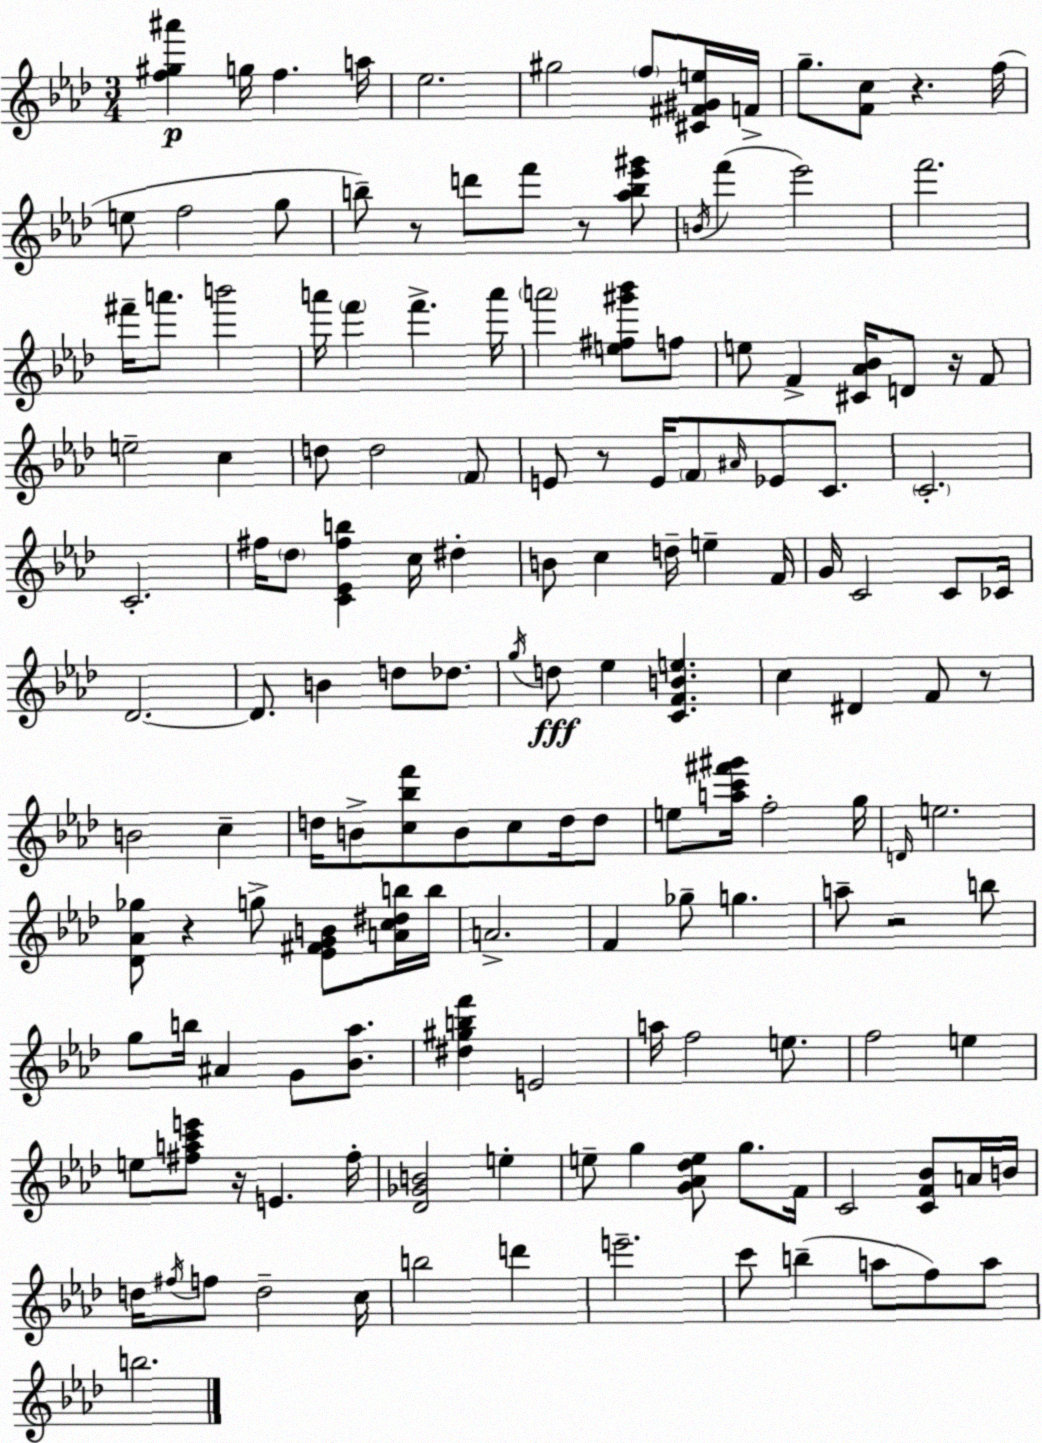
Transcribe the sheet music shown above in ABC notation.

X:1
T:
M:3/4
L:1/8
K:Fm
!p![f^g^a']2 =g/2 f3 =a/2 | e6 | ^g4 f [^C^F^G=e]/2 !accent!=F/2 | !tenuto!g3/2 [Fc] z3 (f/2 |
=e f4 g | !tenuto!=b) z =d' f' z [a=be'^g'] | {/=B/2} (f'2 e'4) | f'6 |
!tenuto!^f'/2 =a'3/2 =b'4 | =a'/2 f'2 !accent!f'3 =a'/2 | =a'4 [=e^f^g'b'] =f | =e !accent!F2 [^CAB]/2 =D z/2 F |
!tenuto!=e4 c2 | =d =d4 F | =E z =E/2 F {^A/2} _E C3/2 | .C6 |
.C6 | ^f/2 d [CE^f=b]2 c/2 .^d2 | =B c2 !tenuto!=d/2 !tenuto!=e2 F/2 | G/2 C4 C _C/2 |
D6- | D3/2 =B2 =d _d3/2 | {/g/2} !fff!=d e2 [CF=B=e]3 | c2 ^D2 F z |
=B4 !tenuto!c2 | =d/2 !accent!=B [c_bf'] =B c =d/2 =d | =e [=ac'^f'^g']/2 .=f4 =g/2 | {=D/2} =e6 |
[DA_g] z2 !accent!=g [E^F=G=B] [=Ac^d=b]/2 =b/2 | !accent!=A6 | F2 !tenuto!_g =g3 | !tenuto!=a z4 =b |
g =b/2 ^A2 G [_B_a]3/2 | [^d^g=bf']2 =E4 | =a/2 f4 =e3/2 | f4 =e2 |
=e [^f=ac'=e'] z/2 =E3 .^f/2 | [D_G=B]4 .=e2 | !tenuto!=e g2 [GAd=e] g3/2 F/2 | C4 [CFB] =A/2 =B/2 |
=d/2 {/^f/2} =f !tenuto!=d4 c/2 | =b4 =d'2 | !tenuto!=e'6 | c' (!tenuto!=b2 =a f) =a |
=b6 |]